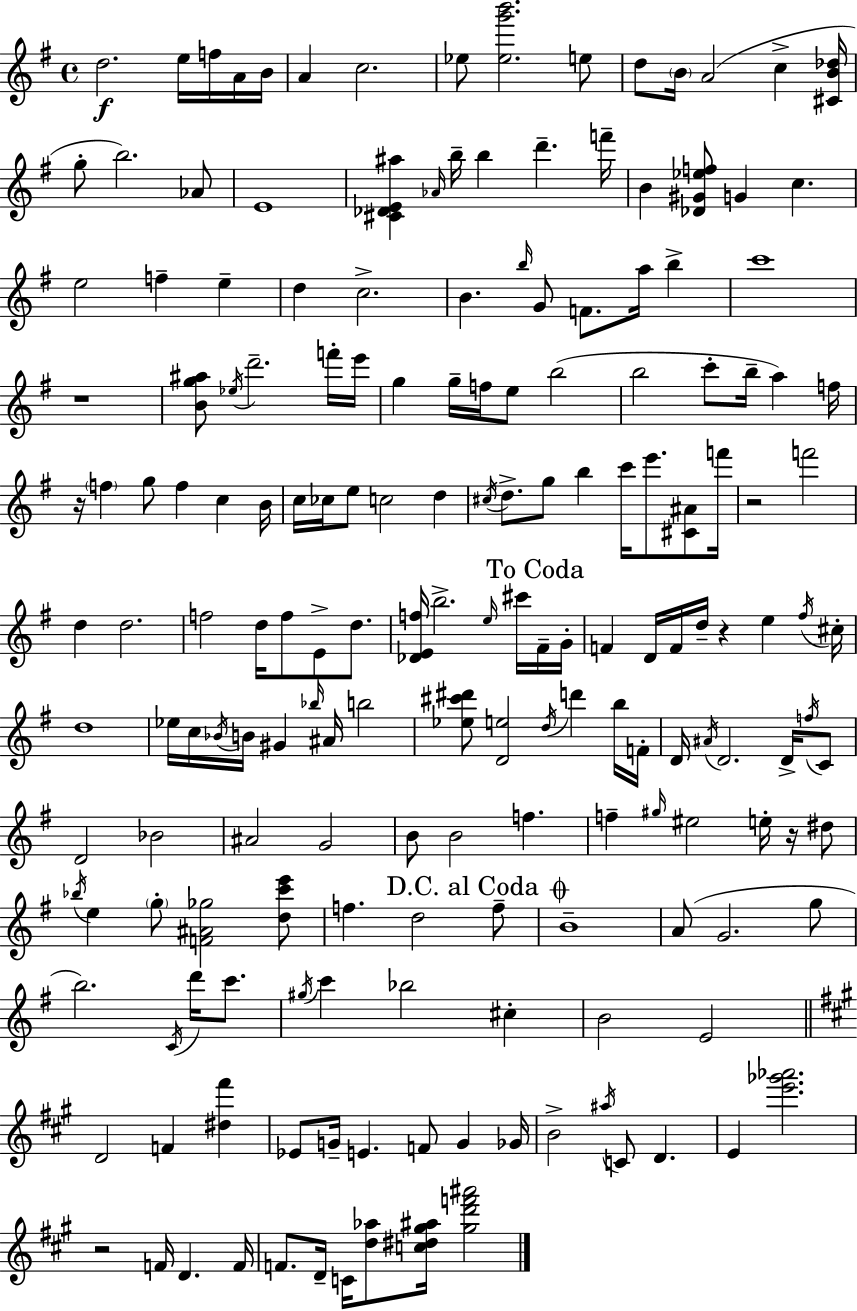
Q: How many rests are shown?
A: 6